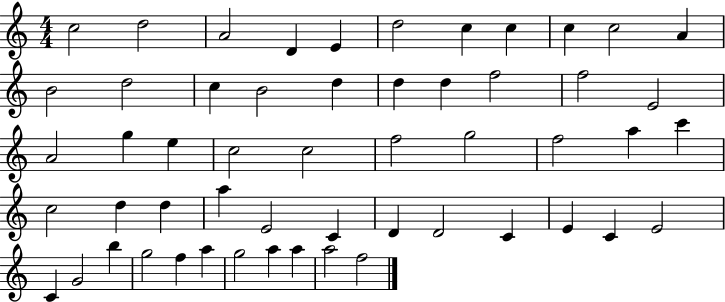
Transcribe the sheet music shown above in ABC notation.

X:1
T:
M:4/4
L:1/8
K:C
c4 d4 | A4 D2 E2 | d4 c2 c2 | c2 c4 A2 |
B4 d4 | c2 B4 d2 | d2 d2 f4 | f4 E4 |
A4 g2 e2 | c4 c4 | f4 g4 | f4 a2 c'2 |
c4 d2 d2 | a2 E4 C2 | D2 D4 C2 | E2 C2 E4 |
C2 G4 b2 | g4 f2 a2 | g4 a2 a2 | a4 f4 |]